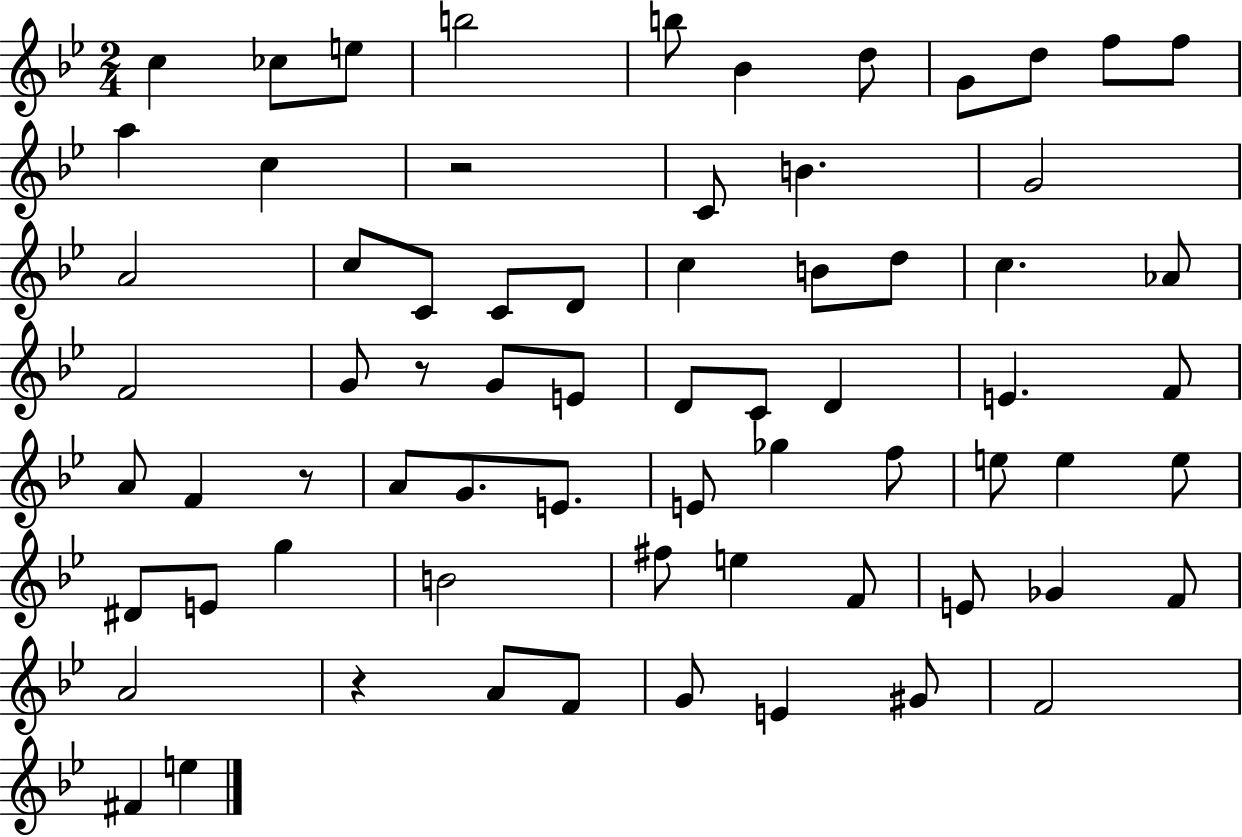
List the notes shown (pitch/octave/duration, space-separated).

C5/q Cb5/e E5/e B5/h B5/e Bb4/q D5/e G4/e D5/e F5/e F5/e A5/q C5/q R/h C4/e B4/q. G4/h A4/h C5/e C4/e C4/e D4/e C5/q B4/e D5/e C5/q. Ab4/e F4/h G4/e R/e G4/e E4/e D4/e C4/e D4/q E4/q. F4/e A4/e F4/q R/e A4/e G4/e. E4/e. E4/e Gb5/q F5/e E5/e E5/q E5/e D#4/e E4/e G5/q B4/h F#5/e E5/q F4/e E4/e Gb4/q F4/e A4/h R/q A4/e F4/e G4/e E4/q G#4/e F4/h F#4/q E5/q